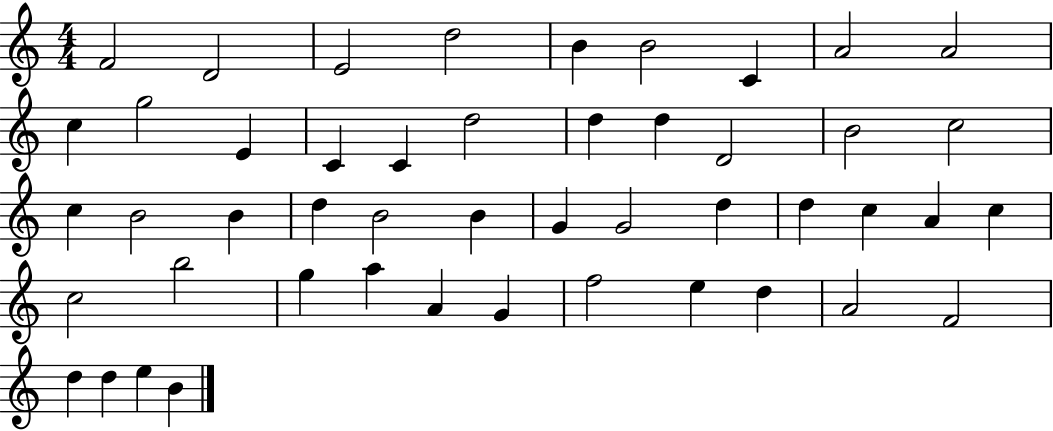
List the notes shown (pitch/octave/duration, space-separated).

F4/h D4/h E4/h D5/h B4/q B4/h C4/q A4/h A4/h C5/q G5/h E4/q C4/q C4/q D5/h D5/q D5/q D4/h B4/h C5/h C5/q B4/h B4/q D5/q B4/h B4/q G4/q G4/h D5/q D5/q C5/q A4/q C5/q C5/h B5/h G5/q A5/q A4/q G4/q F5/h E5/q D5/q A4/h F4/h D5/q D5/q E5/q B4/q